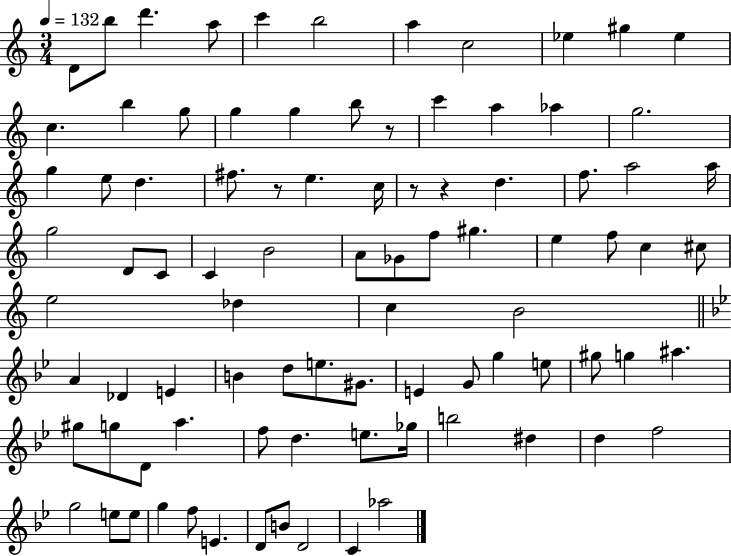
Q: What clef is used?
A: treble